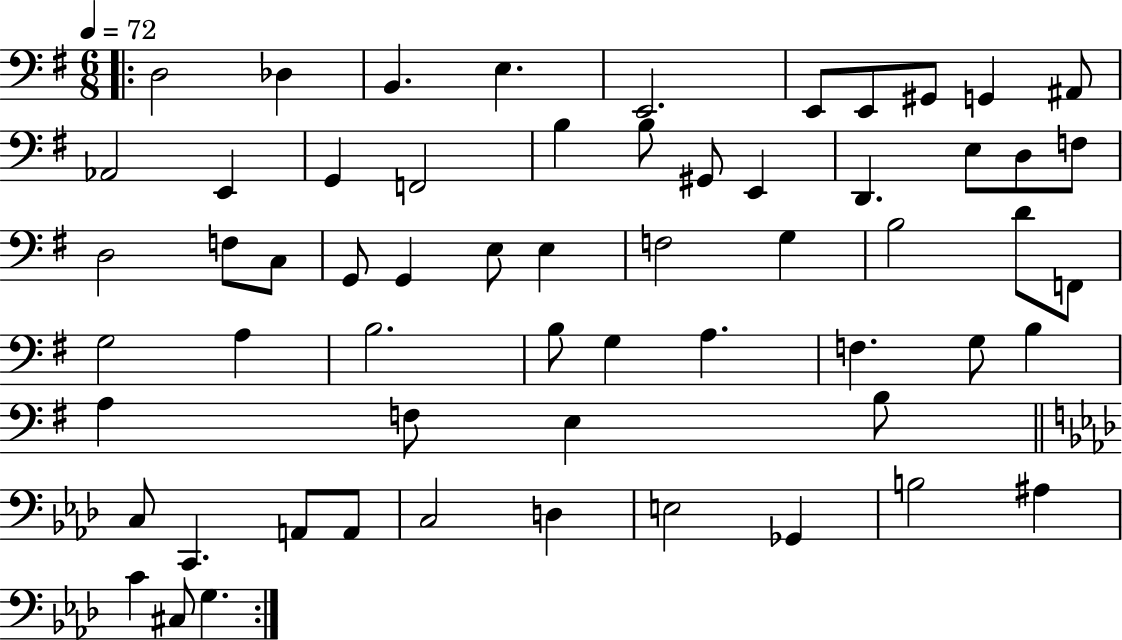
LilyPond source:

{
  \clef bass
  \numericTimeSignature
  \time 6/8
  \key g \major
  \tempo 4 = 72
  \repeat volta 2 { \bar ".|:" d2 des4 | b,4. e4. | e,2. | e,8 e,8 gis,8 g,4 ais,8 | \break aes,2 e,4 | g,4 f,2 | b4 b8 gis,8 e,4 | d,4. e8 d8 f8 | \break d2 f8 c8 | g,8 g,4 e8 e4 | f2 g4 | b2 d'8 f,8 | \break g2 a4 | b2. | b8 g4 a4. | f4. g8 b4 | \break a4 f8 e4 b8 | \bar "||" \break \key aes \major c8 c,4. a,8 a,8 | c2 d4 | e2 ges,4 | b2 ais4 | \break c'4 cis8 g4. | }
}